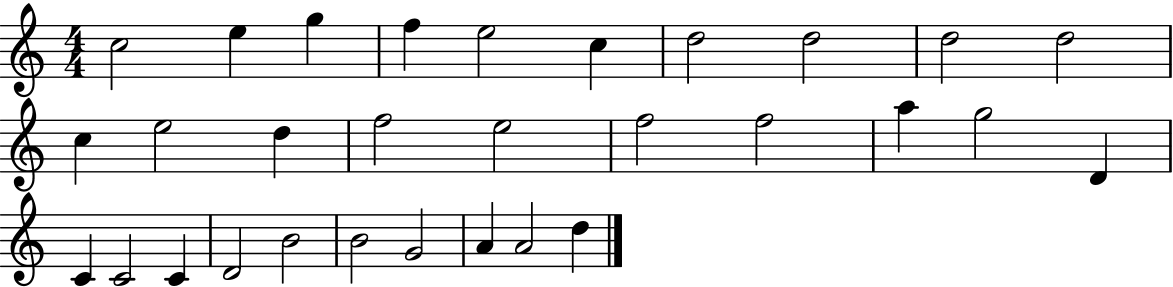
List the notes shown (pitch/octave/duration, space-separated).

C5/h E5/q G5/q F5/q E5/h C5/q D5/h D5/h D5/h D5/h C5/q E5/h D5/q F5/h E5/h F5/h F5/h A5/q G5/h D4/q C4/q C4/h C4/q D4/h B4/h B4/h G4/h A4/q A4/h D5/q